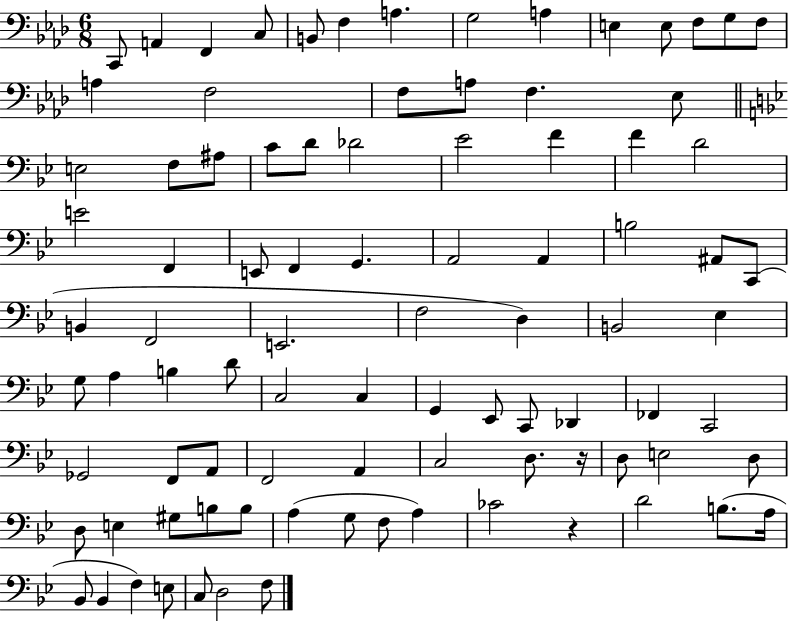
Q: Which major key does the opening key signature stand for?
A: Ab major